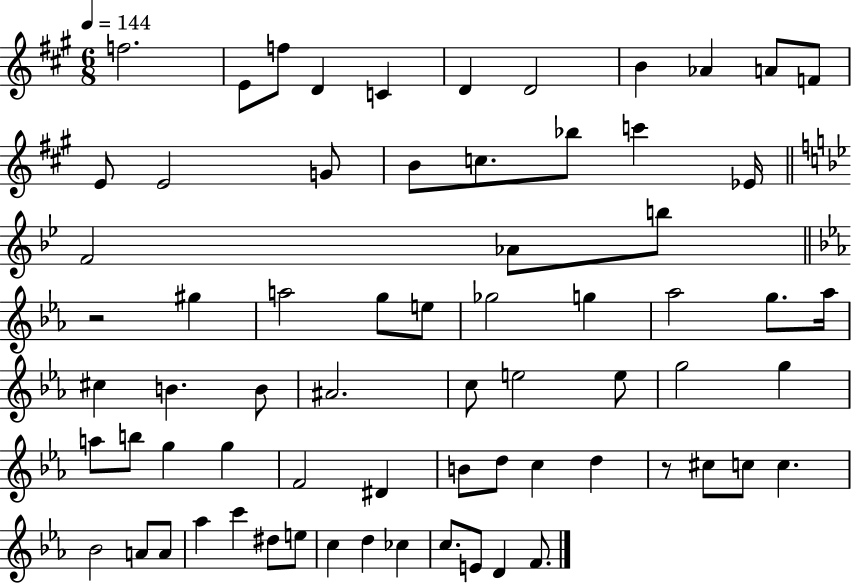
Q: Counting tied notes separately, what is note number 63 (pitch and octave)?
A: Cb5